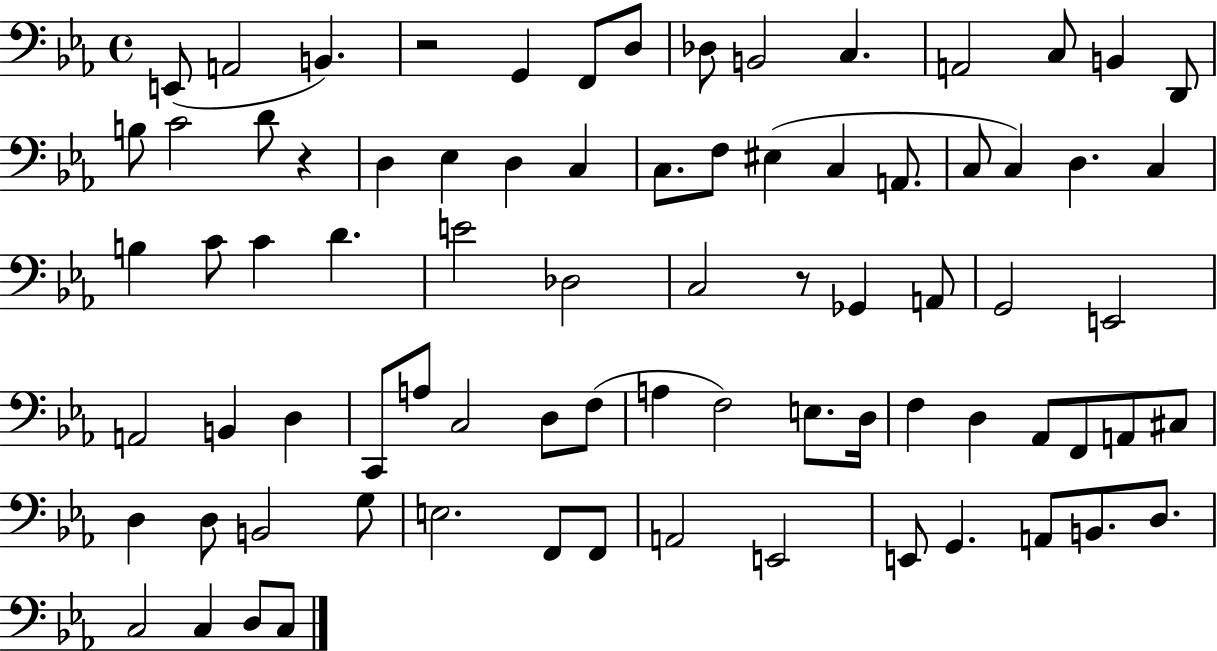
E2/e A2/h B2/q. R/h G2/q F2/e D3/e Db3/e B2/h C3/q. A2/h C3/e B2/q D2/e B3/e C4/h D4/e R/q D3/q Eb3/q D3/q C3/q C3/e. F3/e E#3/q C3/q A2/e. C3/e C3/q D3/q. C3/q B3/q C4/e C4/q D4/q. E4/h Db3/h C3/h R/e Gb2/q A2/e G2/h E2/h A2/h B2/q D3/q C2/e A3/e C3/h D3/e F3/e A3/q F3/h E3/e. D3/s F3/q D3/q Ab2/e F2/e A2/e C#3/e D3/q D3/e B2/h G3/e E3/h. F2/e F2/e A2/h E2/h E2/e G2/q. A2/e B2/e. D3/e. C3/h C3/q D3/e C3/e